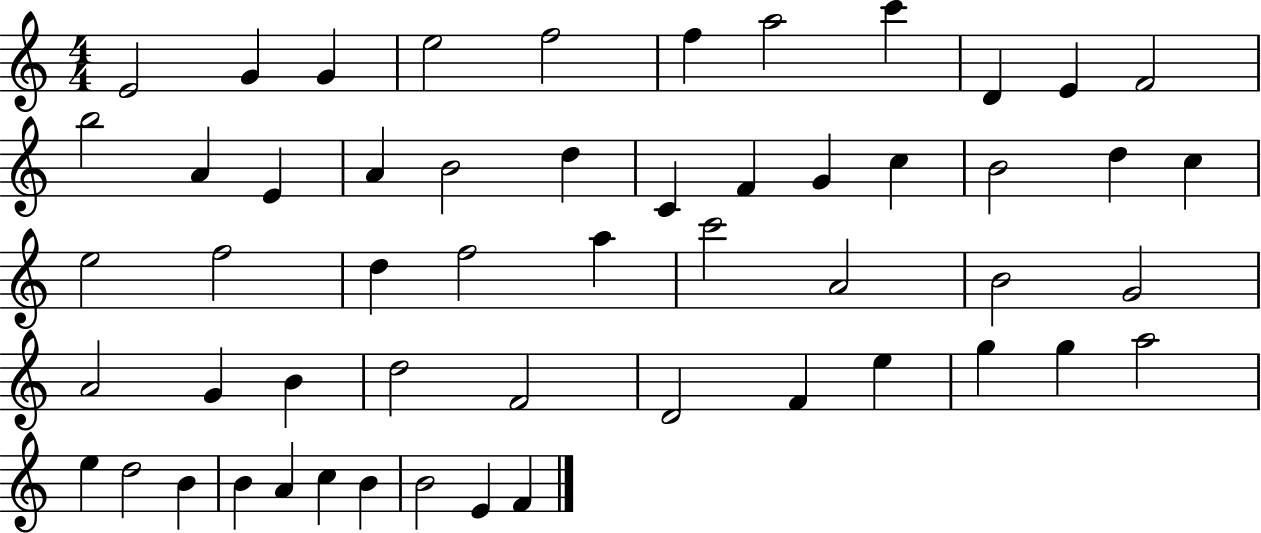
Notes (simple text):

E4/h G4/q G4/q E5/h F5/h F5/q A5/h C6/q D4/q E4/q F4/h B5/h A4/q E4/q A4/q B4/h D5/q C4/q F4/q G4/q C5/q B4/h D5/q C5/q E5/h F5/h D5/q F5/h A5/q C6/h A4/h B4/h G4/h A4/h G4/q B4/q D5/h F4/h D4/h F4/q E5/q G5/q G5/q A5/h E5/q D5/h B4/q B4/q A4/q C5/q B4/q B4/h E4/q F4/q